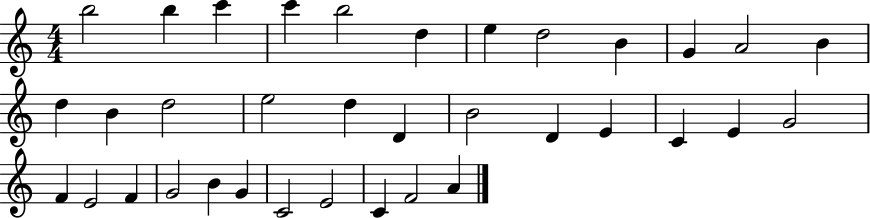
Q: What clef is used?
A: treble